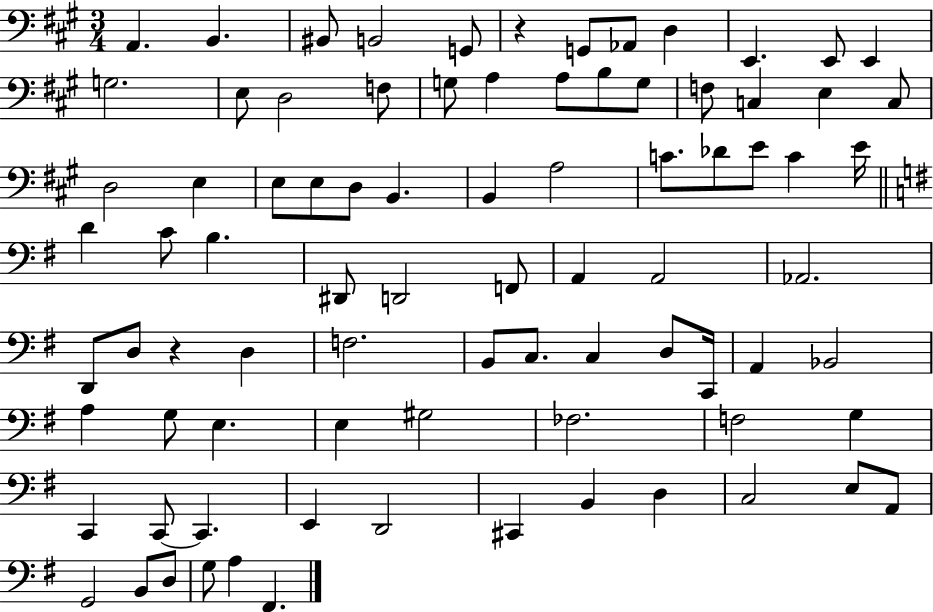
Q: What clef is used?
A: bass